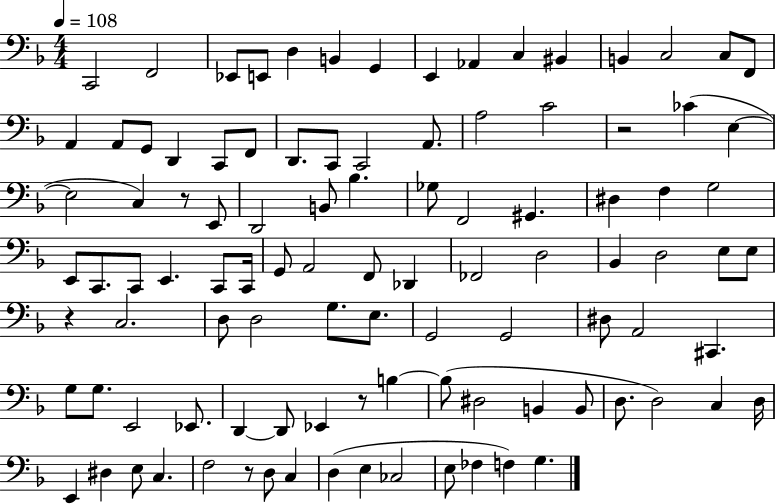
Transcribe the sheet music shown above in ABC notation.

X:1
T:
M:4/4
L:1/8
Q:1/4=108
K:F clef=bass
C,,4 F,,4 | _E,, =E,, D,2 =B,,2 G,,2 | E,,2 _A,,2 C,2 ^B,,2 | =B,,2 C,4 C, F,, |
A,,2 A,, G,, D,,2 C,, F,, | D,,3/2 C,, C,,4 A,,3/2 | A,4 C4 | z4 (_C2 E,2- |
E,4 C,2) z E,, | D,,4 =B,, _B,3 | _G, F,,4 ^G,,3 | ^D,2 F,2 G,4 |
E,, C,,3/2 C,, E,,3 C,, C,,/2 | G,, A,,4 F,, _D,,2 | _F,,4 D,4 | B,,2 D,4 E, E, |
z2 C,6 | D, D,4 G,3/2 E,3/2 | G,,4 G,,4 | ^D, A,,4 ^C,,3 |
G, G,3/2 E,,4 _E,,3/2 | D,,2- D,, _E,,2 z =B,2- | (=B, ^D,4 =B,,2 =B,, | D,3/2 D,4) C,2 D,/2 |
E,,2 ^D,2 E, C,3 | F,4 z D, C,2 | (D,2 E,2 _C,4 | E, _F,2 =F,2) G,3 |]